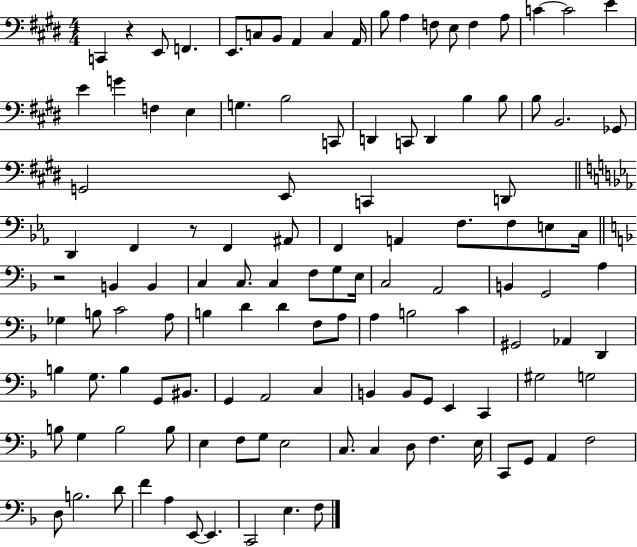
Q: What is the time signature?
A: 4/4